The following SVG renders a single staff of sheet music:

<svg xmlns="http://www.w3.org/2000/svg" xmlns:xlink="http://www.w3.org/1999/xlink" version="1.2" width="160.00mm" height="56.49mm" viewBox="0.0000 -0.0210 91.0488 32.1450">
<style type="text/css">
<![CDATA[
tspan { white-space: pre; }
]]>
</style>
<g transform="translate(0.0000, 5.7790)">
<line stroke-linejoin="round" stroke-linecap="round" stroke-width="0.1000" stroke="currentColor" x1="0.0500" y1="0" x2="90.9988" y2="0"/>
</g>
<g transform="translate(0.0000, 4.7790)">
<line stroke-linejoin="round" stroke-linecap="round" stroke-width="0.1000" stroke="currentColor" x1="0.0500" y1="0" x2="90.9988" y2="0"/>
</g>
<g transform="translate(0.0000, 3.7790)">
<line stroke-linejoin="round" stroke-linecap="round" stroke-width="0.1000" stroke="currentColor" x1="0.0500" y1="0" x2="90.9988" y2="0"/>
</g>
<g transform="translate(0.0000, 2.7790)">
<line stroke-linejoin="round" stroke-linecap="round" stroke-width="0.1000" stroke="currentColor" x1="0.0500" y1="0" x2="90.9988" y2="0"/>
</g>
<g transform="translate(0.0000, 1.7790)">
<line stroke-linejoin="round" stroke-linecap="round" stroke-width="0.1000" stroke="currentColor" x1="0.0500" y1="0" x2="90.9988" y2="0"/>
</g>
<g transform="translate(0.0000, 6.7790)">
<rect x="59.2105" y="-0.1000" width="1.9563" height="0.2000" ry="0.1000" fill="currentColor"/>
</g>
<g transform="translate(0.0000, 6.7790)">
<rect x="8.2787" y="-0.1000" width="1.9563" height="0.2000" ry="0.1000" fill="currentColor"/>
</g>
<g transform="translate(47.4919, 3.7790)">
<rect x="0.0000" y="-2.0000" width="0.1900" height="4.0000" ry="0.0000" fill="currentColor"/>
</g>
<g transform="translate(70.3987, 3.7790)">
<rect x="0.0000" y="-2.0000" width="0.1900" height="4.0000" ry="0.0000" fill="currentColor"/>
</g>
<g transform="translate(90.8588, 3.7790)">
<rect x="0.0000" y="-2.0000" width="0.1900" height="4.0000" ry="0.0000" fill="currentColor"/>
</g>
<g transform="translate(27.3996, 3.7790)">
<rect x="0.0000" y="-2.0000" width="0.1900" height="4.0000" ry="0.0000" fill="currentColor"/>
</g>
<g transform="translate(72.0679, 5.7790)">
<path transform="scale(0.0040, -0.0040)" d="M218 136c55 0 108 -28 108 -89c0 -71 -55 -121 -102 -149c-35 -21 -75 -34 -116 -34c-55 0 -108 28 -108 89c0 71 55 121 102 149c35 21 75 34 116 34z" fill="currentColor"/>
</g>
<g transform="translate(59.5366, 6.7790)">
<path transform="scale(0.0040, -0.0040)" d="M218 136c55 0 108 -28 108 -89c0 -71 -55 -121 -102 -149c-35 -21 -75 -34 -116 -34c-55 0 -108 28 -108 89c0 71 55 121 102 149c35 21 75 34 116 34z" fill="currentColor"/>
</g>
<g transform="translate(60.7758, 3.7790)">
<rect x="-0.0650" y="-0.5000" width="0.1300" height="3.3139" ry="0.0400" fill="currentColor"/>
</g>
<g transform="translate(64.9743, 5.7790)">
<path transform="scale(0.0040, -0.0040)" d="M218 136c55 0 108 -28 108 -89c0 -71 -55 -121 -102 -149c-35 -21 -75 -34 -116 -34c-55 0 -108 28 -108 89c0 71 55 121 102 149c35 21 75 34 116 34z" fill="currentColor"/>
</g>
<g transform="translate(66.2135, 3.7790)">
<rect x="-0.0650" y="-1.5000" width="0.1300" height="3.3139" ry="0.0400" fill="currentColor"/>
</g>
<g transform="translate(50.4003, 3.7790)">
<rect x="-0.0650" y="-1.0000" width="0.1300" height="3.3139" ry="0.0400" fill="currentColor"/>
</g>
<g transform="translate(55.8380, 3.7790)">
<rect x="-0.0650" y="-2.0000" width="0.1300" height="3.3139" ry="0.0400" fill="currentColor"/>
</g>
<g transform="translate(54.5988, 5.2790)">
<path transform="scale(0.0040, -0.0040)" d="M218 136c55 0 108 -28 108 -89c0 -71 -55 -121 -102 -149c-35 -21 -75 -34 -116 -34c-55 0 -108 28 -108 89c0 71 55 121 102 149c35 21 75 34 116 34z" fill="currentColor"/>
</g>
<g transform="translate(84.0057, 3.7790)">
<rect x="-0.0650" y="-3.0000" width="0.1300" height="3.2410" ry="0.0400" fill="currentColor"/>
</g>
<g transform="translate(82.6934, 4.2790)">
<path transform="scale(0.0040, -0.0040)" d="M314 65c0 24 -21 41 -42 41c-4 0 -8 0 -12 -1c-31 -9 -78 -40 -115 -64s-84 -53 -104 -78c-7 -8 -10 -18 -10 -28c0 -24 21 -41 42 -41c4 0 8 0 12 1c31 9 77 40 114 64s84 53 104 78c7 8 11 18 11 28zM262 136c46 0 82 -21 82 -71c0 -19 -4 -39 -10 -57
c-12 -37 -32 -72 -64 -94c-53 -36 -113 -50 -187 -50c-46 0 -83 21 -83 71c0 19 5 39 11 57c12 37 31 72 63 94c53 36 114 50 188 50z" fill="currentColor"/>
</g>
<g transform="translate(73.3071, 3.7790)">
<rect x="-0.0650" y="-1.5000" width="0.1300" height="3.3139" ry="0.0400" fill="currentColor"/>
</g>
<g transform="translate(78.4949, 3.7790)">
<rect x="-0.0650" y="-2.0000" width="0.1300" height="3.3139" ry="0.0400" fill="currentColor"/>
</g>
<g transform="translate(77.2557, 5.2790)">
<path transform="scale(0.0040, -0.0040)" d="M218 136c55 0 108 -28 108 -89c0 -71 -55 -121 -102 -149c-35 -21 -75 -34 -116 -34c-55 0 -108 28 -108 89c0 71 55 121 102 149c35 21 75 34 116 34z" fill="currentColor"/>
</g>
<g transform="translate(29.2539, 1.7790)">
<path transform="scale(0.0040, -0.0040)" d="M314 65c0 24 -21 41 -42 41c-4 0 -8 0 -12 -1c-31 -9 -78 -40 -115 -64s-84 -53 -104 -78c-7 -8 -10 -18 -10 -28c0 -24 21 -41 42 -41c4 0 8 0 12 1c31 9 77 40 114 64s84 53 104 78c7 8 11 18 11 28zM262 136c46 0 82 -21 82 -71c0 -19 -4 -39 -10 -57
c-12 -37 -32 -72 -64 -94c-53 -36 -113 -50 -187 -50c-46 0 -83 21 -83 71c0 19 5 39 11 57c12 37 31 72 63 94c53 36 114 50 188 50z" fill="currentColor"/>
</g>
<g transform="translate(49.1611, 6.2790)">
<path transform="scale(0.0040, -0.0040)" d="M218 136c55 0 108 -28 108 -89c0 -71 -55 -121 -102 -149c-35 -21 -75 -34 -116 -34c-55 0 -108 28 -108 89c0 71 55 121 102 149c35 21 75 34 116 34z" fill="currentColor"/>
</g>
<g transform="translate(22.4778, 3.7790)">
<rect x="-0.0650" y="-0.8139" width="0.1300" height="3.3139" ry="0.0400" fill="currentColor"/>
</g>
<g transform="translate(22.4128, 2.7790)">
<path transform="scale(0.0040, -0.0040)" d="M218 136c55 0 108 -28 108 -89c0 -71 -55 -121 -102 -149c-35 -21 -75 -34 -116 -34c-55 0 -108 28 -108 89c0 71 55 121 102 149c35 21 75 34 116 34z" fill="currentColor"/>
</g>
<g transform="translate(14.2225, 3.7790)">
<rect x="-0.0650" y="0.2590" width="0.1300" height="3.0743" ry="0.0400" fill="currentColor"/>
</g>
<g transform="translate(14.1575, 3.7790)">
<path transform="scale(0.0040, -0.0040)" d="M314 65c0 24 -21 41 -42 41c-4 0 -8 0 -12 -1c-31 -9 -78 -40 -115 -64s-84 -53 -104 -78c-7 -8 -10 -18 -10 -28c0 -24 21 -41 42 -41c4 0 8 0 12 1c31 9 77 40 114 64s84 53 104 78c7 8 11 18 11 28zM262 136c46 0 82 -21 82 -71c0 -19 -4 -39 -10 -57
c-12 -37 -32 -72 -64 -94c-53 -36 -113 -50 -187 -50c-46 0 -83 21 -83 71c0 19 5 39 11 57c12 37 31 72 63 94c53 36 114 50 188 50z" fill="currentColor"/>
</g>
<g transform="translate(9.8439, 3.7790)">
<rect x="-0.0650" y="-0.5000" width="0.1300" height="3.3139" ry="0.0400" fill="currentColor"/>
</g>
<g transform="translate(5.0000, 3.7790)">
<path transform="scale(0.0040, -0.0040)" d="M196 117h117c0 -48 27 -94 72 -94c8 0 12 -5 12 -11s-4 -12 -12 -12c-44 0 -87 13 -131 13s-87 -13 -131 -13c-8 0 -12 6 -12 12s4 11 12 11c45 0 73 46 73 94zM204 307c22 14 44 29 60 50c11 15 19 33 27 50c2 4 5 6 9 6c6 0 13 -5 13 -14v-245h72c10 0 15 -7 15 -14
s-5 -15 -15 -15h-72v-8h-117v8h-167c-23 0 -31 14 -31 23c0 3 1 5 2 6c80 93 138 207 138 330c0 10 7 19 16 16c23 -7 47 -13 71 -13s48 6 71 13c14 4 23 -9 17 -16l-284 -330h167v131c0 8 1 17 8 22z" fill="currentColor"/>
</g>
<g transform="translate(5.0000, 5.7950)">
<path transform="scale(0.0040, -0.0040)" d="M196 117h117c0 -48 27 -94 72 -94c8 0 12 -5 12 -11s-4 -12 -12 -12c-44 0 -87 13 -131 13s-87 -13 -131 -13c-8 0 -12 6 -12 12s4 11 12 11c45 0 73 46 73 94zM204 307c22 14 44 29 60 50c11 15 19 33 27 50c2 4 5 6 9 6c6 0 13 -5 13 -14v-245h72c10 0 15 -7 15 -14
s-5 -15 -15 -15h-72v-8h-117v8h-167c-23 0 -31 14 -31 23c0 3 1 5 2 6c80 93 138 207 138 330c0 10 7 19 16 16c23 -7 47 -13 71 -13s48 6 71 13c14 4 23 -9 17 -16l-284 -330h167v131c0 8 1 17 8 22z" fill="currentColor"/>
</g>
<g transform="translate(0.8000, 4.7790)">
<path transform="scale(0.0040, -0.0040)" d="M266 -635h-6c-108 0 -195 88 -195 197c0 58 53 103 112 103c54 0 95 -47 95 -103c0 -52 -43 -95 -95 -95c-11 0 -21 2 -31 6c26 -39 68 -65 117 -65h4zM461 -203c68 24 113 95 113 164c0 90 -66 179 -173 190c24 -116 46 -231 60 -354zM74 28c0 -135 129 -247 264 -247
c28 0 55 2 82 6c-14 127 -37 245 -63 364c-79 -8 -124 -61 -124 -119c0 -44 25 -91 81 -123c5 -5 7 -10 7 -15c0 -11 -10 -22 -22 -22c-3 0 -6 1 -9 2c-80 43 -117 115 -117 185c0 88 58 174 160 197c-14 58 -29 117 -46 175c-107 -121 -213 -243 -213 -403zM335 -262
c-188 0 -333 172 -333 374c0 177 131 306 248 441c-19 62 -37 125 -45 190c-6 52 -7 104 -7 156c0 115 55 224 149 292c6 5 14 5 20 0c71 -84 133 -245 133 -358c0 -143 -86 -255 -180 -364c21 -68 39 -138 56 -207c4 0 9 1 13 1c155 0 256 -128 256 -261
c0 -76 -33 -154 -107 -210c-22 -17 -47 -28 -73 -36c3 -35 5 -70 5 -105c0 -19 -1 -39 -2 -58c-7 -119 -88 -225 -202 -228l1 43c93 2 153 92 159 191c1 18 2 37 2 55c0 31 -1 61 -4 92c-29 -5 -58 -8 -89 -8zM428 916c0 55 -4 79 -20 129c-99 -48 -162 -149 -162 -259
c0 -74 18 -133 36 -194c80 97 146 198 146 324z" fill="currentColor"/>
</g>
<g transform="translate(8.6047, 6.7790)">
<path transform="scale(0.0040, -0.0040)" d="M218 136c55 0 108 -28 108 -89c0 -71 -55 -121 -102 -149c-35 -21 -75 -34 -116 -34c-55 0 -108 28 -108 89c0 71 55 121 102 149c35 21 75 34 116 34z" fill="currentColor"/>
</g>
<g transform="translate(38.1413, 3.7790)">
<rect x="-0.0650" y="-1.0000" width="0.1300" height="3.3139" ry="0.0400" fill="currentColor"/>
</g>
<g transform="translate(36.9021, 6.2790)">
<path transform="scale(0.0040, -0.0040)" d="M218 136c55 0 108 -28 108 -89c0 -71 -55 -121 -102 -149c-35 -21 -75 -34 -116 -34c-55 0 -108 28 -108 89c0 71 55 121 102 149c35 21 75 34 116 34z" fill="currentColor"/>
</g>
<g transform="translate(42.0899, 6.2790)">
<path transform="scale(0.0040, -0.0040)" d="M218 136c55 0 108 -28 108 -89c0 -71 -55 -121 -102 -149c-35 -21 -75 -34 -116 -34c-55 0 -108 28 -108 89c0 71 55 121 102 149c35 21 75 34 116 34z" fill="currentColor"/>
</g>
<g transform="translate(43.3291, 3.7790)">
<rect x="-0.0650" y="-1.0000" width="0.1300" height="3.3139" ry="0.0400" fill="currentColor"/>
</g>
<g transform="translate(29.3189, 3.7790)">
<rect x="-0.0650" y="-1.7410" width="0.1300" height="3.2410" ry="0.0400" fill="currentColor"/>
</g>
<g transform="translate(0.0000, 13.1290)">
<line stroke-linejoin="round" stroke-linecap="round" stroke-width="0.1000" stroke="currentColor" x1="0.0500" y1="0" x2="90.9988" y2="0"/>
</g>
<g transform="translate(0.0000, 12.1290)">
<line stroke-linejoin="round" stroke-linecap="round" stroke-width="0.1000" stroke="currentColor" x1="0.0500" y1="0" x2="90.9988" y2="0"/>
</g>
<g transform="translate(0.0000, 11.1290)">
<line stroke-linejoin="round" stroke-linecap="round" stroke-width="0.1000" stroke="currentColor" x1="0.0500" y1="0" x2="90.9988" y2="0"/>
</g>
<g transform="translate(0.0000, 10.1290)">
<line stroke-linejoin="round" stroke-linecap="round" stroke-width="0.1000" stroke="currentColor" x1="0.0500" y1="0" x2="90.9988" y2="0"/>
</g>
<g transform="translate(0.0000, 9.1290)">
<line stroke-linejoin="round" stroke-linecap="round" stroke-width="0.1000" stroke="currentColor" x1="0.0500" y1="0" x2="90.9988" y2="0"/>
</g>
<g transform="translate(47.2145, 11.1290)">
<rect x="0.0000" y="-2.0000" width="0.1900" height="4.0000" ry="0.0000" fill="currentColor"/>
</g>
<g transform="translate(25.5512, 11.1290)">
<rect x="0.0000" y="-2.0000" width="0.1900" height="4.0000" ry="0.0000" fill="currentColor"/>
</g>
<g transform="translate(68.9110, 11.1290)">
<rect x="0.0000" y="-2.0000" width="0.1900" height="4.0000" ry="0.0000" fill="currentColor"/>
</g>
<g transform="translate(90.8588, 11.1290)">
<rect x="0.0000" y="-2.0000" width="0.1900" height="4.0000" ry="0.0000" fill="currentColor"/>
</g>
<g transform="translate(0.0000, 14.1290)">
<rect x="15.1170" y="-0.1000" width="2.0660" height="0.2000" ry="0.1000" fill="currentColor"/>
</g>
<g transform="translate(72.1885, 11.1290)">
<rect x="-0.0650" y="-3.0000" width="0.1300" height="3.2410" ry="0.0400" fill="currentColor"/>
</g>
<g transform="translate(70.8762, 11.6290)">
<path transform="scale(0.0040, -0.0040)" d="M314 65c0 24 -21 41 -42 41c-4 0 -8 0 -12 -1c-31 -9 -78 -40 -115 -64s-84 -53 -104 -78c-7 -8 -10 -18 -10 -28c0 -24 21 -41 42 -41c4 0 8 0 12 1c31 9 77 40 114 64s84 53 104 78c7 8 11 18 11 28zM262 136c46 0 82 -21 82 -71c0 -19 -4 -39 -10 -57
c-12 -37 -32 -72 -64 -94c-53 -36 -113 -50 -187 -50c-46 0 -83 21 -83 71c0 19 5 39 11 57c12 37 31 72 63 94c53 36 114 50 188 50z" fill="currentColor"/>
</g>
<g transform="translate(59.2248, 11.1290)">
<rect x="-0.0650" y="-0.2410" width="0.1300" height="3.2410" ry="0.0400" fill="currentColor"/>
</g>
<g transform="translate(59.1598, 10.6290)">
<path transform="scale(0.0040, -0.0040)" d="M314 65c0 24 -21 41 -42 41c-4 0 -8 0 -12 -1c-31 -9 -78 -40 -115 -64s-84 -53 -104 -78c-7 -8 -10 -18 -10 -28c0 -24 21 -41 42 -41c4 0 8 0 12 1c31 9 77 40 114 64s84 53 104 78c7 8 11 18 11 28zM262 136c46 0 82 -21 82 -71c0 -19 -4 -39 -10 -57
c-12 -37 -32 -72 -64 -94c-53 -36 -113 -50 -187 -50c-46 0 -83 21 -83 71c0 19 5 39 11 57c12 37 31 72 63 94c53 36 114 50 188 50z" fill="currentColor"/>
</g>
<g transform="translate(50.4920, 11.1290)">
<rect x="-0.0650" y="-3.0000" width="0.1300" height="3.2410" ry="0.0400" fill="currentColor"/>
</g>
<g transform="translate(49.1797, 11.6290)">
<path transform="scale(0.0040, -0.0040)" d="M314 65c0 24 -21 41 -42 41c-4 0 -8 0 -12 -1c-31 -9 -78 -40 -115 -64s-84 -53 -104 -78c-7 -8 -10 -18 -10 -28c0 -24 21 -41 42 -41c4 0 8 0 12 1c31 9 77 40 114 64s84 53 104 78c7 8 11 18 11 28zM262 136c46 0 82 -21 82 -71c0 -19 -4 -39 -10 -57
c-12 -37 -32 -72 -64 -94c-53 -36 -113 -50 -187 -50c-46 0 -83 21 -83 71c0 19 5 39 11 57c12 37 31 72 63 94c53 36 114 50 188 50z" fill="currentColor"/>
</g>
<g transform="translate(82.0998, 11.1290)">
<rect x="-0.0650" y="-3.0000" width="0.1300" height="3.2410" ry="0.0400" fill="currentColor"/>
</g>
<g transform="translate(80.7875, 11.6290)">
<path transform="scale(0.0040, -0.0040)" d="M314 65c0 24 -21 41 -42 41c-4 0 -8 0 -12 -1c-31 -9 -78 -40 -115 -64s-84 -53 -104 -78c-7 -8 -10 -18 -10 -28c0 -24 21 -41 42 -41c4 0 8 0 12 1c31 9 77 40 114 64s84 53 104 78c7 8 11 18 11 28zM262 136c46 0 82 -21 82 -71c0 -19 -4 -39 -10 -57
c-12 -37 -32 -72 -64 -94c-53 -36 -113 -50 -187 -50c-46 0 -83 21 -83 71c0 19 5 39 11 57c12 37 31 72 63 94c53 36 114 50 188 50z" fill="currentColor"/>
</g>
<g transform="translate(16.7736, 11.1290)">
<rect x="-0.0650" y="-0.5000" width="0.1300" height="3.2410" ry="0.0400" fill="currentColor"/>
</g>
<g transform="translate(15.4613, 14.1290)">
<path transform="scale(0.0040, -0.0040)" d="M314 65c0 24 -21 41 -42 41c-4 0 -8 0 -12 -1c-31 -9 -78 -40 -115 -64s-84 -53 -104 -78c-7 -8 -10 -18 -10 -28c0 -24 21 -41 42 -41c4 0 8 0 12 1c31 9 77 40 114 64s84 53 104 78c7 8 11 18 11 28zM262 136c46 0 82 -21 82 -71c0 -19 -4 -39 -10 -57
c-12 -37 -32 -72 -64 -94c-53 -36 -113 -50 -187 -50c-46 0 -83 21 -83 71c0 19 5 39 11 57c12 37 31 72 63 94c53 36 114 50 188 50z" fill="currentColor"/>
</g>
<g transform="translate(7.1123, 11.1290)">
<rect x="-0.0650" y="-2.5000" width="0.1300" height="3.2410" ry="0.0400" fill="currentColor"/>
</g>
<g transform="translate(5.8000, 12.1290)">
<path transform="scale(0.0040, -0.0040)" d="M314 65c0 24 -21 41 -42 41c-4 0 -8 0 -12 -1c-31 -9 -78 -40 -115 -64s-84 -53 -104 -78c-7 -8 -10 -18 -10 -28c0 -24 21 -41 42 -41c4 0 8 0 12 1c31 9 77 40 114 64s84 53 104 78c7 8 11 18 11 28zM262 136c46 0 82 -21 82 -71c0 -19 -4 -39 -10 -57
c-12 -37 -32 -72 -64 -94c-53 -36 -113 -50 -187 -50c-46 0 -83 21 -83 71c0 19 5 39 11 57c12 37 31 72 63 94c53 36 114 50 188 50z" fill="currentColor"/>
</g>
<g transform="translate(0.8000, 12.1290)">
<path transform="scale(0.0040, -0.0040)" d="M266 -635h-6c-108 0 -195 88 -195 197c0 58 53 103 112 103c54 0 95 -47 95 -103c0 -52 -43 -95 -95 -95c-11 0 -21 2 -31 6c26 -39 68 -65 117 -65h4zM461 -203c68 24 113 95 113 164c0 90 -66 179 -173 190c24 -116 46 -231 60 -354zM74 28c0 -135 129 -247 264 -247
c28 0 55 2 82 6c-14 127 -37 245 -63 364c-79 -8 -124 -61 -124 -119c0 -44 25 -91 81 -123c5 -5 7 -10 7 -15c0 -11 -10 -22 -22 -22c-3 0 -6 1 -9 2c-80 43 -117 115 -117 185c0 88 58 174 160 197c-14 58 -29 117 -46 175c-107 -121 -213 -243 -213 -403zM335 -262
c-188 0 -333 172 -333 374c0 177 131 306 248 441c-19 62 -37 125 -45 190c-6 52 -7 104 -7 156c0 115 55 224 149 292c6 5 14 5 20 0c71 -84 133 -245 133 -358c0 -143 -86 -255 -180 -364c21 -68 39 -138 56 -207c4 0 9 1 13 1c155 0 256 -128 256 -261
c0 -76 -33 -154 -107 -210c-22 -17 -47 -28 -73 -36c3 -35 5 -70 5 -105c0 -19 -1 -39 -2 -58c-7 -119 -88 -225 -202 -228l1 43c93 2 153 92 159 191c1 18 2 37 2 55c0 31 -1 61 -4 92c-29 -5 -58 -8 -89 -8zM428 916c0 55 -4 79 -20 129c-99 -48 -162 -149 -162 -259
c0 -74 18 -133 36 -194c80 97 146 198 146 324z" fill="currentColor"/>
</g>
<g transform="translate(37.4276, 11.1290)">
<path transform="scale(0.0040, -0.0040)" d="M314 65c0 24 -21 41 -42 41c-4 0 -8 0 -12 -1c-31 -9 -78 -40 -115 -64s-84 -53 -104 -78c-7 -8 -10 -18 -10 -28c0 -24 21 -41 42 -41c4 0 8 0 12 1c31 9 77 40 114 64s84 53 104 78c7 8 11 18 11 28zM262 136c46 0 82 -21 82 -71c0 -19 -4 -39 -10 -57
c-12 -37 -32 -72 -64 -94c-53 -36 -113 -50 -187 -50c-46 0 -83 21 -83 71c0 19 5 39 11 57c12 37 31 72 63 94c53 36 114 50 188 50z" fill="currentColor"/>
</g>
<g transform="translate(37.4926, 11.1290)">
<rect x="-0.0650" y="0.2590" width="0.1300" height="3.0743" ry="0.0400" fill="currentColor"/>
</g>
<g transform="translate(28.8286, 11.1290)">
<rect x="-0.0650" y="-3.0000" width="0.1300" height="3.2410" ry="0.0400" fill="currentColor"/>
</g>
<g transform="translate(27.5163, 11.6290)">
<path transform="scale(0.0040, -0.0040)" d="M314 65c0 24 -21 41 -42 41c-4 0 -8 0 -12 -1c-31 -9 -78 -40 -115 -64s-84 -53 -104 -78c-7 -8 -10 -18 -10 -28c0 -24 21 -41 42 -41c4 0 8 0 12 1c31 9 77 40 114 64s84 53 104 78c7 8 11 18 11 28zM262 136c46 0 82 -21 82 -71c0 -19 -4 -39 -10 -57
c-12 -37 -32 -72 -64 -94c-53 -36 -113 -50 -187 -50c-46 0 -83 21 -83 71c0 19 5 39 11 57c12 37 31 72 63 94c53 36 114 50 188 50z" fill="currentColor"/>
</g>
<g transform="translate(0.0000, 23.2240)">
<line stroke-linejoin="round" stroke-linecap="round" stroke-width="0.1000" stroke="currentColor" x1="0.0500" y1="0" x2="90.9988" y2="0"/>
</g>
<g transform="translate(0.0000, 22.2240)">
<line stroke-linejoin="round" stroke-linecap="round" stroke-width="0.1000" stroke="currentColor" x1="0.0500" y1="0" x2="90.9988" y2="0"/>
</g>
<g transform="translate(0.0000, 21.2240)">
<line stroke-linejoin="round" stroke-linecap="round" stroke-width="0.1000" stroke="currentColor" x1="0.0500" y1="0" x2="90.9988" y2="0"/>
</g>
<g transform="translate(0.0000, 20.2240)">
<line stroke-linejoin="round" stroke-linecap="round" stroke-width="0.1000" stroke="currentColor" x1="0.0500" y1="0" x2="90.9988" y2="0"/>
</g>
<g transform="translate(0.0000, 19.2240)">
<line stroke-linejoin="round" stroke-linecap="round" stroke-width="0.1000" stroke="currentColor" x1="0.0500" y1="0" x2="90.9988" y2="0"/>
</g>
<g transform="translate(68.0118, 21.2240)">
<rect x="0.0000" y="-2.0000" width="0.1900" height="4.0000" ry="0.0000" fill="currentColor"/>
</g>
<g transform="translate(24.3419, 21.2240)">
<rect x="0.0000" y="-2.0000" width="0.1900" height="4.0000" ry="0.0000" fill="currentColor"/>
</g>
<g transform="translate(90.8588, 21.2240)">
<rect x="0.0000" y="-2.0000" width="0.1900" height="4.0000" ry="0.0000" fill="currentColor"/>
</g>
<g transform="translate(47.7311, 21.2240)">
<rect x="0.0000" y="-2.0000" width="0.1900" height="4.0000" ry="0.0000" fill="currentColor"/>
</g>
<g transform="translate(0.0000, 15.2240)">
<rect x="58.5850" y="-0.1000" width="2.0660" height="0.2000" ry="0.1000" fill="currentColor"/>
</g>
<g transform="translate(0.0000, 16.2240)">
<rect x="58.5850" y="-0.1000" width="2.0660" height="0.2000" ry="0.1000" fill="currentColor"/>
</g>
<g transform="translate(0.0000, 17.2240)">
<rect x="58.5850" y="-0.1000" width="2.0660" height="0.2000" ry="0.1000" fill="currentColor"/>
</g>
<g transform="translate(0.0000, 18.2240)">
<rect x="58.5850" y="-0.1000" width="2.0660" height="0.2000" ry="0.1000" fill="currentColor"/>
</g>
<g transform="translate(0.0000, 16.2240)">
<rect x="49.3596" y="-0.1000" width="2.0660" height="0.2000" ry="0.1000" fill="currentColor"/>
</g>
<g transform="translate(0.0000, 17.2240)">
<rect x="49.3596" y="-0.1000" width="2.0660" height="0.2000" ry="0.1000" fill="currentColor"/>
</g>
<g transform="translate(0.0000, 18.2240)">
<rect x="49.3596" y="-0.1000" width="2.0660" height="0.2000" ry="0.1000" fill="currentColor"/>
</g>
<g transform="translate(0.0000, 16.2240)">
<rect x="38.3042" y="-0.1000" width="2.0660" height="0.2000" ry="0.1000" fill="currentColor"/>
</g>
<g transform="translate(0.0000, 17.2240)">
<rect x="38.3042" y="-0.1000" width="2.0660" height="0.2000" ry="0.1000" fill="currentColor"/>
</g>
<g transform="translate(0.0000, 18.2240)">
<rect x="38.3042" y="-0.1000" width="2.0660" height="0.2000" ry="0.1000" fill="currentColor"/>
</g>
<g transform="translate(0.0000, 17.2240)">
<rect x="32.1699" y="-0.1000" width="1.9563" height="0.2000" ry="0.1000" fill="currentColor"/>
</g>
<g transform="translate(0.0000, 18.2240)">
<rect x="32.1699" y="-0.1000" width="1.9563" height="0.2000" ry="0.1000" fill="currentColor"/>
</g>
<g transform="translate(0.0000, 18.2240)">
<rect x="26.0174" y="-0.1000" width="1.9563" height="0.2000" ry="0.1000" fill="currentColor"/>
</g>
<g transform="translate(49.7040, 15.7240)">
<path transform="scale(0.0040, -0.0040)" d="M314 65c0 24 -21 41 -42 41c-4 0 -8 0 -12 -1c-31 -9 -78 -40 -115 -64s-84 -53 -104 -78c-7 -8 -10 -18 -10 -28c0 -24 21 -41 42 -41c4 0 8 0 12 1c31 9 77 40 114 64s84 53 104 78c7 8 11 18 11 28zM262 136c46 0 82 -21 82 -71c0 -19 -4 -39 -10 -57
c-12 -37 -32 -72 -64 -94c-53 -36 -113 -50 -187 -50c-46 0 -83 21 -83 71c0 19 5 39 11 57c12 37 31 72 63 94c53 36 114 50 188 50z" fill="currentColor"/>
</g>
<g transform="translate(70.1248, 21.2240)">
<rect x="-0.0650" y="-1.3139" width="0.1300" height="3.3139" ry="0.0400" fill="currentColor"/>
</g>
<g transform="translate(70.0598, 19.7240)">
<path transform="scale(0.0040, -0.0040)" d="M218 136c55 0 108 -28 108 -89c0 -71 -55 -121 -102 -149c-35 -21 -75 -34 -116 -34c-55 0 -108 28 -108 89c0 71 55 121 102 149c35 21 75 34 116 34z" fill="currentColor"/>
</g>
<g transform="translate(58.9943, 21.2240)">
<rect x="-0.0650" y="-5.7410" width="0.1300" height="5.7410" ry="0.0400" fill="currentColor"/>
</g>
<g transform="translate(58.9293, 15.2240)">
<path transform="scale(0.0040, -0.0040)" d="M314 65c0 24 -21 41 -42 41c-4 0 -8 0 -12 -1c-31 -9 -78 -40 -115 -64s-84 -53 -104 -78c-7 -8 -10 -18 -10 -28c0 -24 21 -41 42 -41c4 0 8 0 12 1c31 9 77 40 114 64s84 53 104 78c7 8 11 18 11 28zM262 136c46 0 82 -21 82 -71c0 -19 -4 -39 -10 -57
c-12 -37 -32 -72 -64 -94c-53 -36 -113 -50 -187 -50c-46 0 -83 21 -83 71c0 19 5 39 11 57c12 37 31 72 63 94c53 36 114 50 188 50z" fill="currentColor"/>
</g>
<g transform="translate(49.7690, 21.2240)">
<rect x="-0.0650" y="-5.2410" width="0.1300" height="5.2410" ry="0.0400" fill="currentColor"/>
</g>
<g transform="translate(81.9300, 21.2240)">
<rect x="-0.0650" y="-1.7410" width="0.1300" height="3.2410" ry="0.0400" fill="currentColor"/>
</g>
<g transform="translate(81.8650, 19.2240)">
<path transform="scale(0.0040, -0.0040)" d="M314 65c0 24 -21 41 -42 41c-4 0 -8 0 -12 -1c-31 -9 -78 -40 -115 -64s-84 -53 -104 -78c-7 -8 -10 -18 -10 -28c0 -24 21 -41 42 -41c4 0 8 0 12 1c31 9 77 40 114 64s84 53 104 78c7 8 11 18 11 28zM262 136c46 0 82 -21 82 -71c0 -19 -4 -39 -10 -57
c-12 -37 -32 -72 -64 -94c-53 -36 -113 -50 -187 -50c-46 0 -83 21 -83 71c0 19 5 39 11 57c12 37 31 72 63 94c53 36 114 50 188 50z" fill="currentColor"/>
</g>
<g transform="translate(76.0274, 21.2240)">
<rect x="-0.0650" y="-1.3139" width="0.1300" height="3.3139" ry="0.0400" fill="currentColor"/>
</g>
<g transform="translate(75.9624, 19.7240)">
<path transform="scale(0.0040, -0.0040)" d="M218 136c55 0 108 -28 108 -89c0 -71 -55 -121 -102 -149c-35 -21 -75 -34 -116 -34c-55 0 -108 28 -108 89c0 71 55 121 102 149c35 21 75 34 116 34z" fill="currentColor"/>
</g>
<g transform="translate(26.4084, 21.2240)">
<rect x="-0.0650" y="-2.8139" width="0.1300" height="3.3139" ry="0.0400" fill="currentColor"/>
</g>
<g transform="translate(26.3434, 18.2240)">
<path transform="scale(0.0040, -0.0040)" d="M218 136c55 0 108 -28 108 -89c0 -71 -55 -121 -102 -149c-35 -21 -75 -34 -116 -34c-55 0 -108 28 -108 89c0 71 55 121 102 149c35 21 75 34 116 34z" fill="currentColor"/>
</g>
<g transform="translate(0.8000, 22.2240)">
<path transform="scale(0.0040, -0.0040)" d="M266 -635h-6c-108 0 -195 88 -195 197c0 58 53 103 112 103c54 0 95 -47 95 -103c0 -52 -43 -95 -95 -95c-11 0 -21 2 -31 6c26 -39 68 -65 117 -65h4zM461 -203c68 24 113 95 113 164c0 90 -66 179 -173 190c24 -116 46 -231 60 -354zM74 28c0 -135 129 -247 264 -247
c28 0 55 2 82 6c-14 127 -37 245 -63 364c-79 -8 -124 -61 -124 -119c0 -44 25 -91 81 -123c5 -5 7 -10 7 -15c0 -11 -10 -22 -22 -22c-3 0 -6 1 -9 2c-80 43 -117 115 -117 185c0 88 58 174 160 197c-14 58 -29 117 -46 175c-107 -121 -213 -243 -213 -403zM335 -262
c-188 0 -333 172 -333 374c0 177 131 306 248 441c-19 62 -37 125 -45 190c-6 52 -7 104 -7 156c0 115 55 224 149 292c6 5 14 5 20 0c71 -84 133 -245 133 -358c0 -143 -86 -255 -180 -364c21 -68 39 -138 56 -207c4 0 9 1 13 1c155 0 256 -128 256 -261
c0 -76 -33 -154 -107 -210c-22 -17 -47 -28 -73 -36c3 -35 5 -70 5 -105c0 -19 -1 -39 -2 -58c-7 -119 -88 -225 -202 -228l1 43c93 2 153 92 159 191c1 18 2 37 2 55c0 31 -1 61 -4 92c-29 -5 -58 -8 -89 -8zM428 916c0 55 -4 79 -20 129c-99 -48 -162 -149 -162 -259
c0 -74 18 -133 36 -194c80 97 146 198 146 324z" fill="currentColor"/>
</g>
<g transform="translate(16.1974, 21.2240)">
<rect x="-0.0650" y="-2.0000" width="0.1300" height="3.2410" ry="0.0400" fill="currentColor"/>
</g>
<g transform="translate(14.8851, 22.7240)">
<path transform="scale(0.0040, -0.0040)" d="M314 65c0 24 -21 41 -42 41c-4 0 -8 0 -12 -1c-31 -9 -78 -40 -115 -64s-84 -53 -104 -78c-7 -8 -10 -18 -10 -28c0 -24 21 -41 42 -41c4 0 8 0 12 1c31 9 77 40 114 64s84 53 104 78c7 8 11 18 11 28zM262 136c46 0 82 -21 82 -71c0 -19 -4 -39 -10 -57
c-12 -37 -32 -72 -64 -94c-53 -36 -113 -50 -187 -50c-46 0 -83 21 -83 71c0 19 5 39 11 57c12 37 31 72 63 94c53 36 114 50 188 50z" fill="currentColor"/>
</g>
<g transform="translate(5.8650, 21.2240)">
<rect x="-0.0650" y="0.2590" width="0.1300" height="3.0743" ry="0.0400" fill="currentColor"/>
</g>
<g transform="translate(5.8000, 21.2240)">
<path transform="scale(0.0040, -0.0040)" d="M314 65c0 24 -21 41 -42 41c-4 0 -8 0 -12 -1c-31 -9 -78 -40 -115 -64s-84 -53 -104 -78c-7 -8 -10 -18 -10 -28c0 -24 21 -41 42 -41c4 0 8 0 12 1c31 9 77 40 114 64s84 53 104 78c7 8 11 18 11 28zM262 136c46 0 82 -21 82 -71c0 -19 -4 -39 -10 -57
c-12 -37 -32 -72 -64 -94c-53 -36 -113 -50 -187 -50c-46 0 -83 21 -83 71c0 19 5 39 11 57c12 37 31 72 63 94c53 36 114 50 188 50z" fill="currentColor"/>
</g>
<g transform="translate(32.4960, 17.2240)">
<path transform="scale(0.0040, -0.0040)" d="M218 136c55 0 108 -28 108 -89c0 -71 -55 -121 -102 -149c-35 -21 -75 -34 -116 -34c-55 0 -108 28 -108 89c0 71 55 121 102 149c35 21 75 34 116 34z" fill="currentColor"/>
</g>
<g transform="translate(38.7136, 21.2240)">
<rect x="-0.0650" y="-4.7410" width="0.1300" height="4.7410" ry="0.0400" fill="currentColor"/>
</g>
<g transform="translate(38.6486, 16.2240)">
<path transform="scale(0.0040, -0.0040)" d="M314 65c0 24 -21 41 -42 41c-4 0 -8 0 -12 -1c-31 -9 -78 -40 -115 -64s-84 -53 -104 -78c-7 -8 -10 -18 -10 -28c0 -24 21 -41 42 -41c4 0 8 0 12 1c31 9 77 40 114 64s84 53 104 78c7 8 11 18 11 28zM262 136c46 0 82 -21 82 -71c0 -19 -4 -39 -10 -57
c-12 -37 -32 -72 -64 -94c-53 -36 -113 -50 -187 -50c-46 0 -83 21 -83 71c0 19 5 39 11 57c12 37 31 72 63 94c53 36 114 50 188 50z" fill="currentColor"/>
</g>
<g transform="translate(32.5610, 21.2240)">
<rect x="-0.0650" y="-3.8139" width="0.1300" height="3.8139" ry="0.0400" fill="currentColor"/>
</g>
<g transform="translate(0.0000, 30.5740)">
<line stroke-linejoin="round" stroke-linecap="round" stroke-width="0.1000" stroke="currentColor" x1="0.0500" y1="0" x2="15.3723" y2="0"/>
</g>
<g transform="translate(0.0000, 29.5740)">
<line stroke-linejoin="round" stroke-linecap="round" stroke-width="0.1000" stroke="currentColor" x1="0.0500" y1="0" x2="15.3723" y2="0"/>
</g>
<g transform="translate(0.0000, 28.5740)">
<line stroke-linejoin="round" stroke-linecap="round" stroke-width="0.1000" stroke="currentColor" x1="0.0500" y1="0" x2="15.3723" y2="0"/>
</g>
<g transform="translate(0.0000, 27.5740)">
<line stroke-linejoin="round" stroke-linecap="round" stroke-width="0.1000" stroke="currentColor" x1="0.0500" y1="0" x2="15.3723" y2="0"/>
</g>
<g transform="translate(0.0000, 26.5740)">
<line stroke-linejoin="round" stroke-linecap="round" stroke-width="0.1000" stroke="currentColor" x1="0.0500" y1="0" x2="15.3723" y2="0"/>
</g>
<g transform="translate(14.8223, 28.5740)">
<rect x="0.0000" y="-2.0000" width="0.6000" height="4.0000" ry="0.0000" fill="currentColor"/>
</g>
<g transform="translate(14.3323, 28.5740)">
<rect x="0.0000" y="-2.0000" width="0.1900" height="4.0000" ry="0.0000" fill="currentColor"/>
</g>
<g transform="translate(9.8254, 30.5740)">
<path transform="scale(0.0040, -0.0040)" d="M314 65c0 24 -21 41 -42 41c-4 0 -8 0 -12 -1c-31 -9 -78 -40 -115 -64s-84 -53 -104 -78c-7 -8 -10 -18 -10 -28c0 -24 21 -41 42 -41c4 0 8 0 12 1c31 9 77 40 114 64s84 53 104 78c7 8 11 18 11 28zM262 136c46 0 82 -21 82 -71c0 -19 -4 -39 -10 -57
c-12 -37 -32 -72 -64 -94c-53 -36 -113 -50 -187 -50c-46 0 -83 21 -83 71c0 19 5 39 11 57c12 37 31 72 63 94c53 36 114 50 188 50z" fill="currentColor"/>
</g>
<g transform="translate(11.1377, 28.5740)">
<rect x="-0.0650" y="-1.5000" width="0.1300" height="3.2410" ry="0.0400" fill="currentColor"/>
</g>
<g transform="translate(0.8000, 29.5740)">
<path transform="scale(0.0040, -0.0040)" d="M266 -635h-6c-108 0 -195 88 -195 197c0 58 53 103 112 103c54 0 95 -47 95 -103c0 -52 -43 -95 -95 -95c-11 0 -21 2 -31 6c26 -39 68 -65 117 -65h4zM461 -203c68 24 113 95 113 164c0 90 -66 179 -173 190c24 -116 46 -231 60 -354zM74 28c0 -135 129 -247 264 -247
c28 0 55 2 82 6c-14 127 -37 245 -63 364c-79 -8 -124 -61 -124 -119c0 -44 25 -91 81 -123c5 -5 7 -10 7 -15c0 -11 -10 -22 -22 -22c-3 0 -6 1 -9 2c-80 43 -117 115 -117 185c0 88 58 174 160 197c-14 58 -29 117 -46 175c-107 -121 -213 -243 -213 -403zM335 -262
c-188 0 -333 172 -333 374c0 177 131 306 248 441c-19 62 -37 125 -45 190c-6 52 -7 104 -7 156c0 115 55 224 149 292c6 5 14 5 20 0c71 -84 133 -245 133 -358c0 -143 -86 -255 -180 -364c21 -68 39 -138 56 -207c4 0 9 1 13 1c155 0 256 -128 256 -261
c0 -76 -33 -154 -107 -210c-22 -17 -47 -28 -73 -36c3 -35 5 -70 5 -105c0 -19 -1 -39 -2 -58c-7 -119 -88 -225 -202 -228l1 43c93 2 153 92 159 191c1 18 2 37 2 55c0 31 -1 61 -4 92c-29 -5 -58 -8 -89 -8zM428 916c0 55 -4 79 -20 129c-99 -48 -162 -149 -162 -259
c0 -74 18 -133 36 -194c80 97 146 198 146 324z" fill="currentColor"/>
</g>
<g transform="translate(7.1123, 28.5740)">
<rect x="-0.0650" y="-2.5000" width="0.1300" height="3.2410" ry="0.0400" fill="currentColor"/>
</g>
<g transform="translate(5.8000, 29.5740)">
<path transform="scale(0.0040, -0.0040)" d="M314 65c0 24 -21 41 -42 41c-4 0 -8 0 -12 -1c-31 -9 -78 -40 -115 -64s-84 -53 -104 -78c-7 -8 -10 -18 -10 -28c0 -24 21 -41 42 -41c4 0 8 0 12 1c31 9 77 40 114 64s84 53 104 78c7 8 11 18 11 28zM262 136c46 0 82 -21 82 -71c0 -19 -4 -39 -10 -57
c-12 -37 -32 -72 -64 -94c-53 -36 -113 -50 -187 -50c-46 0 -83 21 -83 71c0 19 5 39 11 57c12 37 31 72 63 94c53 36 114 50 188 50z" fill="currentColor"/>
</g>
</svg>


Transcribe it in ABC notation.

X:1
T:
M:4/4
L:1/8
K:C
C2 B4 d2 | f4 D2 D2 | D2 F2 C2 E2 | E2 F2 A4 |
G4 C4 | A4 B4 | A4 c4 | A4 A4 |
B4 F4 | a2 c'2 e'4 | f'4 g'4 | e2 e2 f4 |
G4 E4 |]